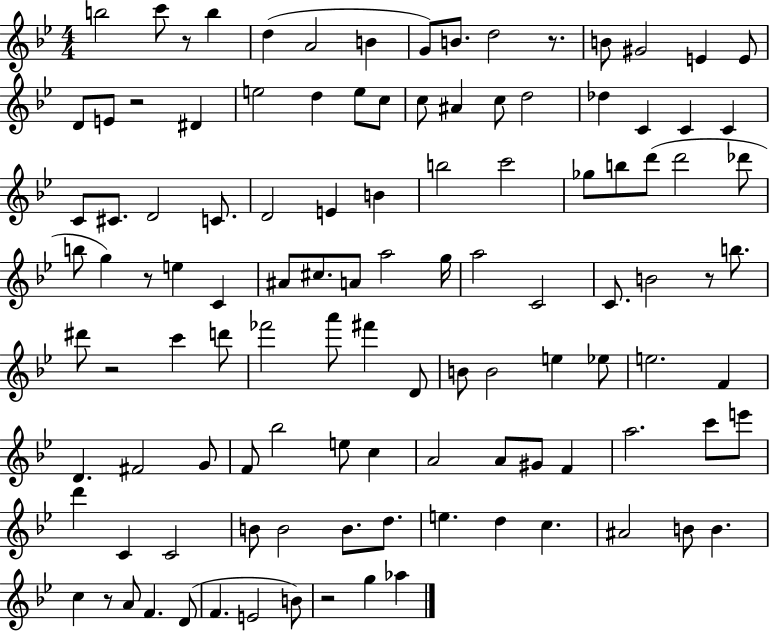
B5/h C6/e R/e B5/q D5/q A4/h B4/q G4/e B4/e. D5/h R/e. B4/e G#4/h E4/q E4/e D4/e E4/e R/h D#4/q E5/h D5/q E5/e C5/e C5/e A#4/q C5/e D5/h Db5/q C4/q C4/q C4/q C4/e C#4/e. D4/h C4/e. D4/h E4/q B4/q B5/h C6/h Gb5/e B5/e D6/e D6/h Db6/e B5/e G5/q R/e E5/q C4/q A#4/e C#5/e. A4/e A5/h G5/s A5/h C4/h C4/e. B4/h R/e B5/e. D#6/e R/h C6/q D6/e Fb6/h A6/e F#6/q D4/e B4/e B4/h E5/q Eb5/e E5/h. F4/q D4/q. F#4/h G4/e F4/e Bb5/h E5/e C5/q A4/h A4/e G#4/e F4/q A5/h. C6/e E6/e D6/q C4/q C4/h B4/e B4/h B4/e. D5/e. E5/q. D5/q C5/q. A#4/h B4/e B4/q. C5/q R/e A4/e F4/q. D4/e F4/q. E4/h B4/e R/h G5/q Ab5/q